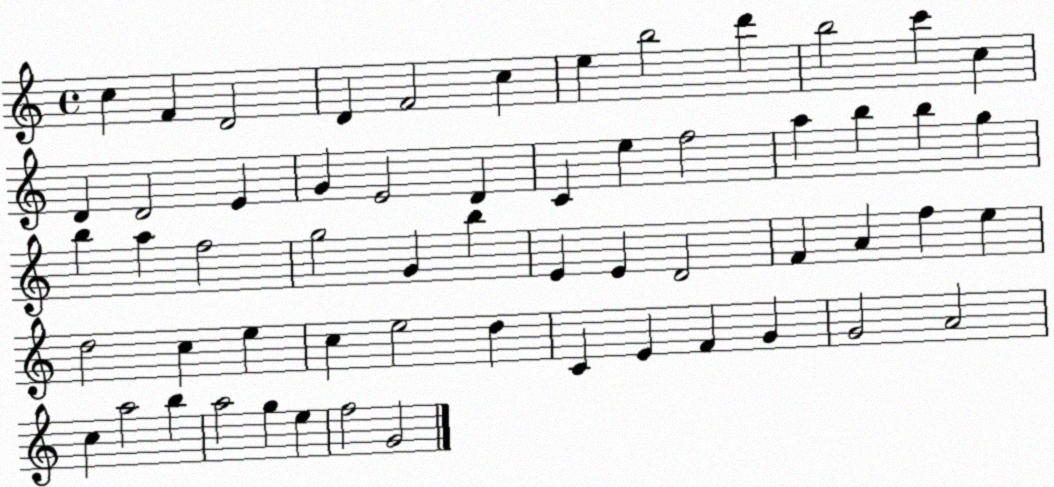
X:1
T:
M:C
L:1/8
K:C
c2 F2 D4 | D2 F4 c2 | e2 b4 d'2 | b4 c'2 c2 |
D2 D4 E2 | G2 E4 D2 | C2 e2 f4 | a2 b2 b2 g2 |
b2 a2 f4 | g4 G2 b2 | E2 E2 D4 | F2 A2 f2 e2 |
d4 c2 e2 | c2 e4 d2 | C2 E2 F2 G2 | G4 A4 |
c2 a4 b2 | a4 g2 e2 | f4 G4 |]